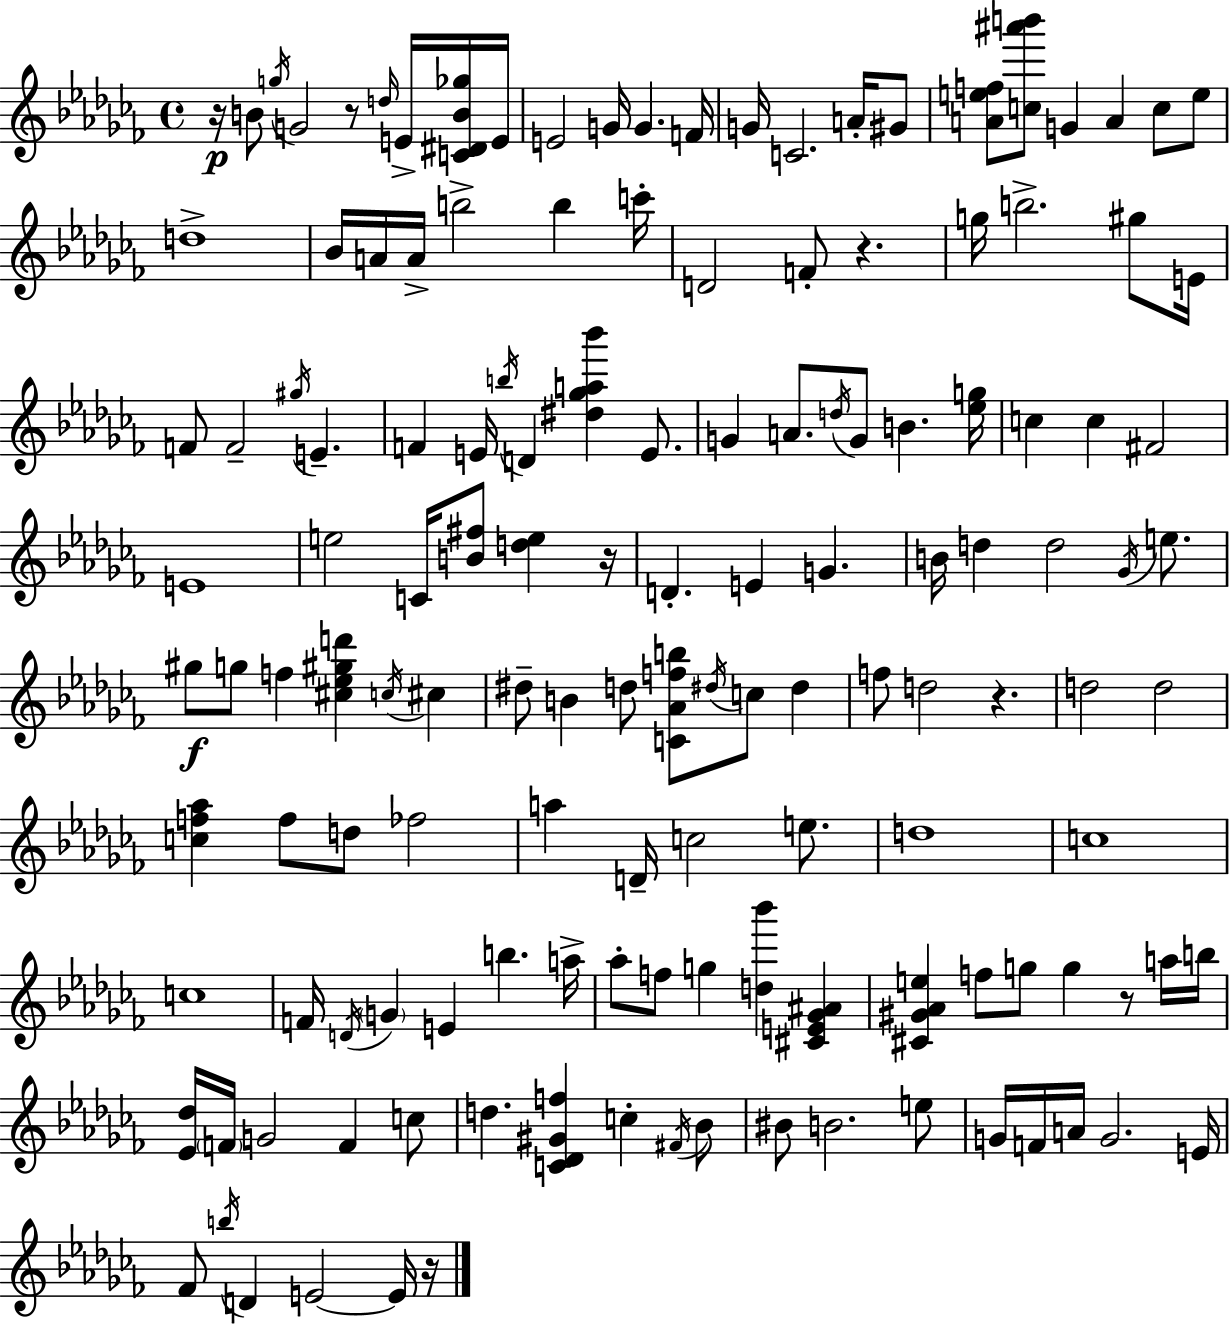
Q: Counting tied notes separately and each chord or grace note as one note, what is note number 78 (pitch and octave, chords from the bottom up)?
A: C5